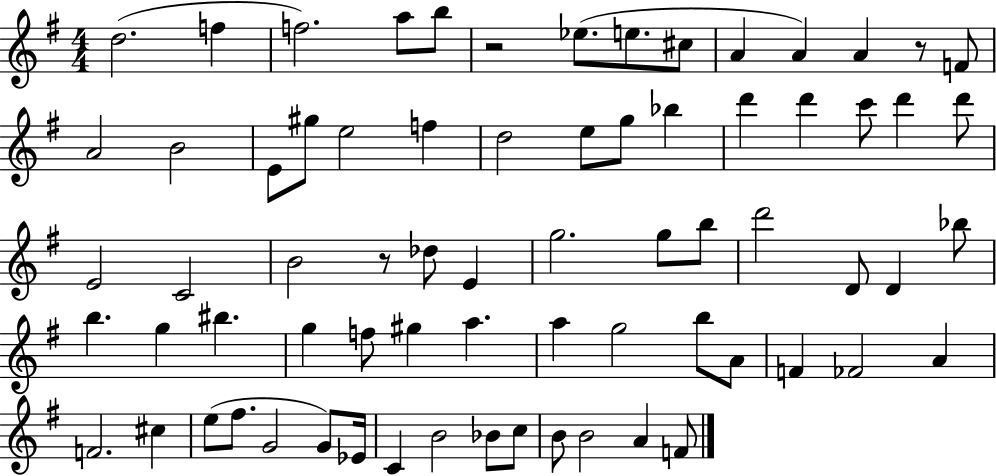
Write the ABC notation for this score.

X:1
T:
M:4/4
L:1/8
K:G
(d6 =f2 | =f6) a b | z4 (_e3/2 =e3/2 ^c | A2 A2) A2 z =F |
A4 B4 | E ^g e4 =f2 | d4 e g _b2 | d'2 d'2 c' d'2 d' |
E4 C4 | B4 z _d E2 | g6 g b | d'4 D D2 _b |
b3 g2 ^b3 | g2 =f ^g2 a3 | a2 g4 b A | =F2 _F4 A2 |
=F6 ^c2 | (e f3/2 G4 G) _E/2 | C2 B4 _B c | B B4 A2 =F |]